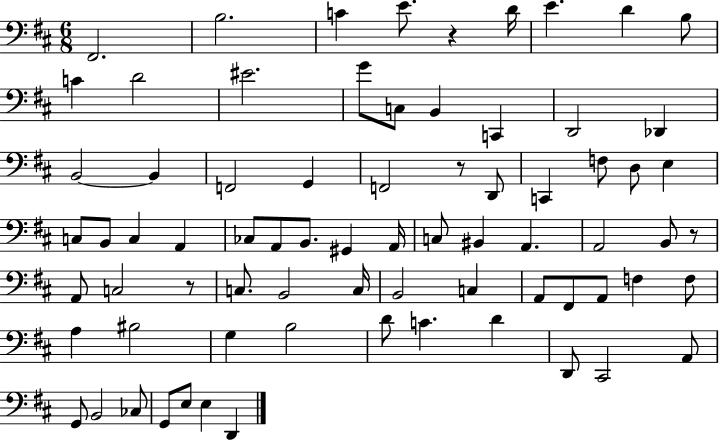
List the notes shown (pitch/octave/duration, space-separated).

F#2/h. B3/h. C4/q E4/e. R/q D4/s E4/q. D4/q B3/e C4/q D4/h E#4/h. G4/e C3/e B2/q C2/q D2/h Db2/q B2/h B2/q F2/h G2/q F2/h R/e D2/e C2/q F3/e D3/e E3/q C3/e B2/e C3/q A2/q Cb3/e A2/e B2/e. G#2/q A2/s C3/e B#2/q A2/q. A2/h B2/e R/e A2/e C3/h R/e C3/e. B2/h C3/s B2/h C3/q A2/e F#2/e A2/e F3/q F3/e A3/q B#3/h G3/q B3/h D4/e C4/q. D4/q D2/e C#2/h A2/e G2/e B2/h Cb3/e G2/e E3/e E3/q D2/q